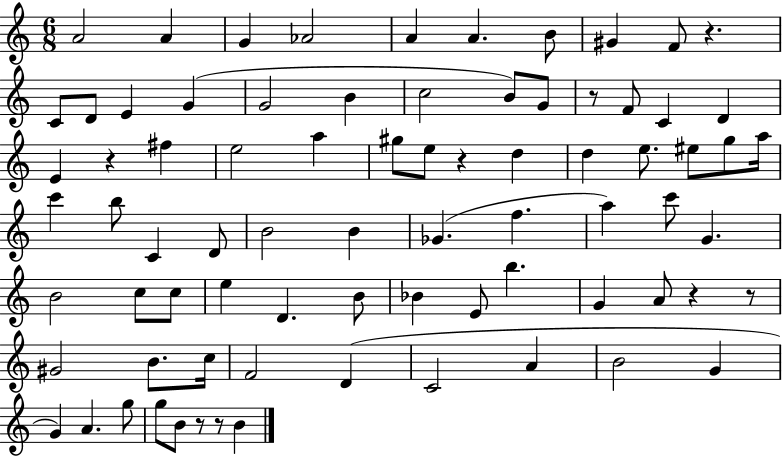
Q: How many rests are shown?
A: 8